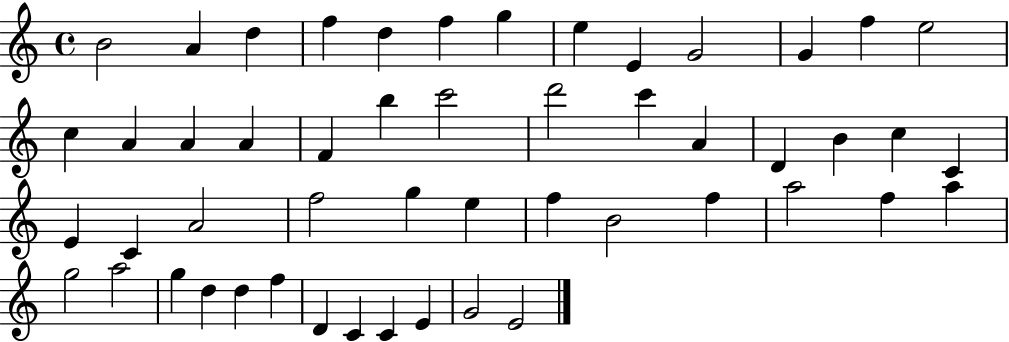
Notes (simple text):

B4/h A4/q D5/q F5/q D5/q F5/q G5/q E5/q E4/q G4/h G4/q F5/q E5/h C5/q A4/q A4/q A4/q F4/q B5/q C6/h D6/h C6/q A4/q D4/q B4/q C5/q C4/q E4/q C4/q A4/h F5/h G5/q E5/q F5/q B4/h F5/q A5/h F5/q A5/q G5/h A5/h G5/q D5/q D5/q F5/q D4/q C4/q C4/q E4/q G4/h E4/h